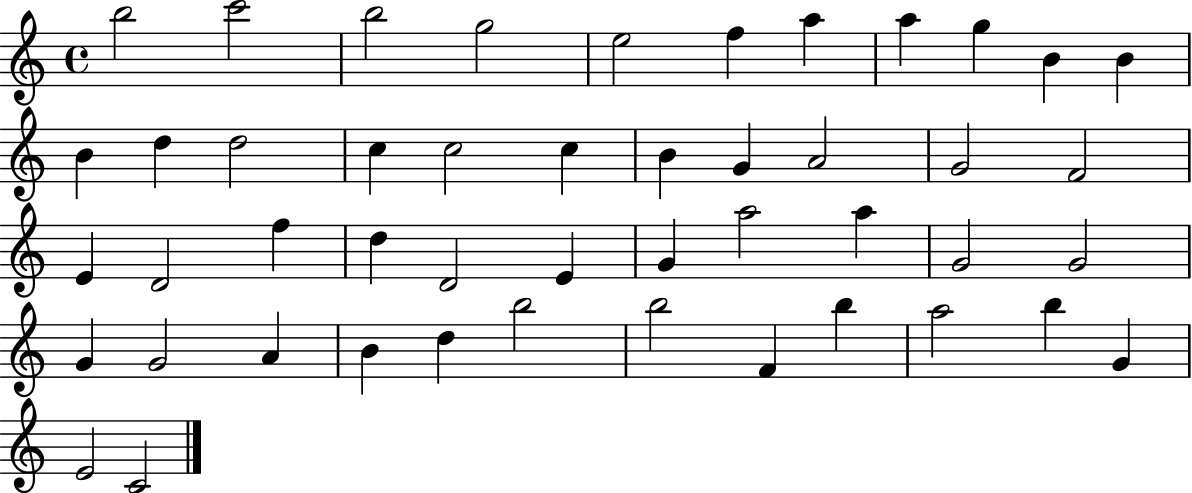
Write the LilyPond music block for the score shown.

{
  \clef treble
  \time 4/4
  \defaultTimeSignature
  \key c \major
  b''2 c'''2 | b''2 g''2 | e''2 f''4 a''4 | a''4 g''4 b'4 b'4 | \break b'4 d''4 d''2 | c''4 c''2 c''4 | b'4 g'4 a'2 | g'2 f'2 | \break e'4 d'2 f''4 | d''4 d'2 e'4 | g'4 a''2 a''4 | g'2 g'2 | \break g'4 g'2 a'4 | b'4 d''4 b''2 | b''2 f'4 b''4 | a''2 b''4 g'4 | \break e'2 c'2 | \bar "|."
}